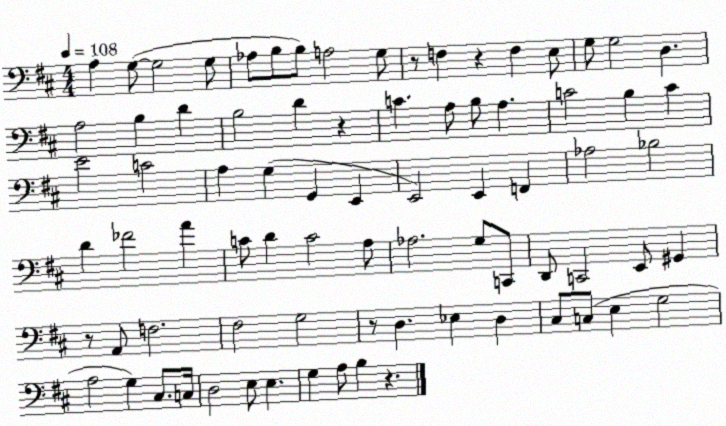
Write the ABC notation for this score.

X:1
T:
M:4/4
L:1/8
Q:1/4=108
K:D clef=bass
A,2 (G,- G,4 G, | _A, B, B,) =A,4 G, | z =F,2 z2 =F,2 E, | G, G,4 D,3 |
A,4 B,2 D2 | B,4 D2 z2 | =C3 A, B, A,3 | =C4 B,2 =C2 |
E4 =C4 | A,2 (G,2 G,,2 E,,2 | E,,4) E,,2 =F,,2 | _A,4 _B,4 |
D2 _F4 A2 | =C D2 =C4 A, | _A,6 G, =C,, | D,, =C,,4 E,, ^G,,2 |
z A,, =F,6 | F,4 G,4 | z D,3 _E,2 D,2 | C, (=C, E,2 G,4 |
A,4 G,2) C,3/2 =C,/2 | D,4 E, E,3 | G,2 A, B,2 z3 |]